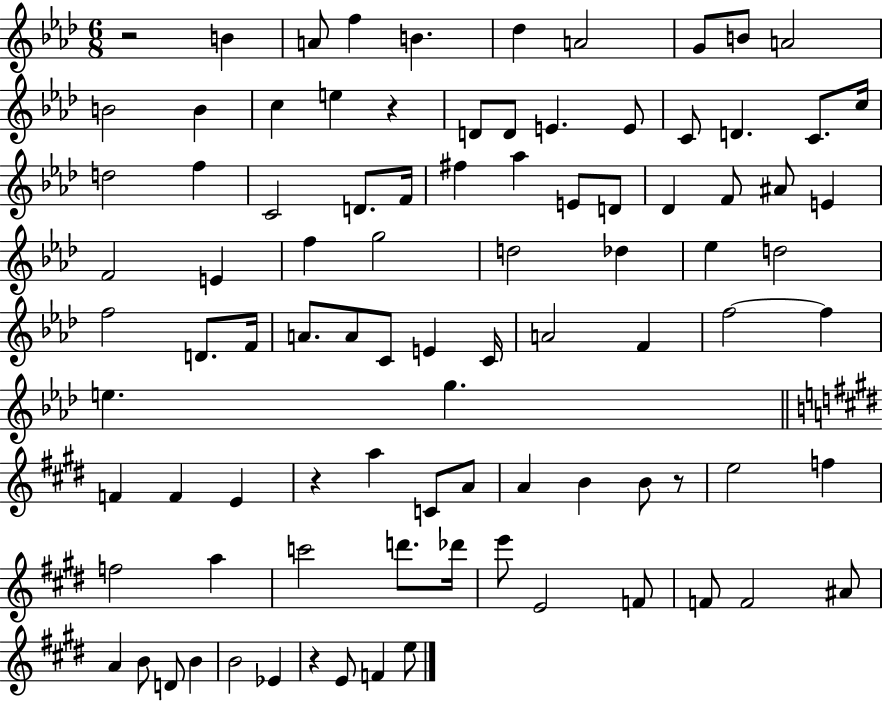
{
  \clef treble
  \numericTimeSignature
  \time 6/8
  \key aes \major
  r2 b'4 | a'8 f''4 b'4. | des''4 a'2 | g'8 b'8 a'2 | \break b'2 b'4 | c''4 e''4 r4 | d'8 d'8 e'4. e'8 | c'8 d'4. c'8. c''16 | \break d''2 f''4 | c'2 d'8. f'16 | fis''4 aes''4 e'8 d'8 | des'4 f'8 ais'8 e'4 | \break f'2 e'4 | f''4 g''2 | d''2 des''4 | ees''4 d''2 | \break f''2 d'8. f'16 | a'8. a'8 c'8 e'4 c'16 | a'2 f'4 | f''2~ f''4 | \break e''4. g''4. | \bar "||" \break \key e \major f'4 f'4 e'4 | r4 a''4 c'8 a'8 | a'4 b'4 b'8 r8 | e''2 f''4 | \break f''2 a''4 | c'''2 d'''8. des'''16 | e'''8 e'2 f'8 | f'8 f'2 ais'8 | \break a'4 b'8 d'8 b'4 | b'2 ees'4 | r4 e'8 f'4 e''8 | \bar "|."
}